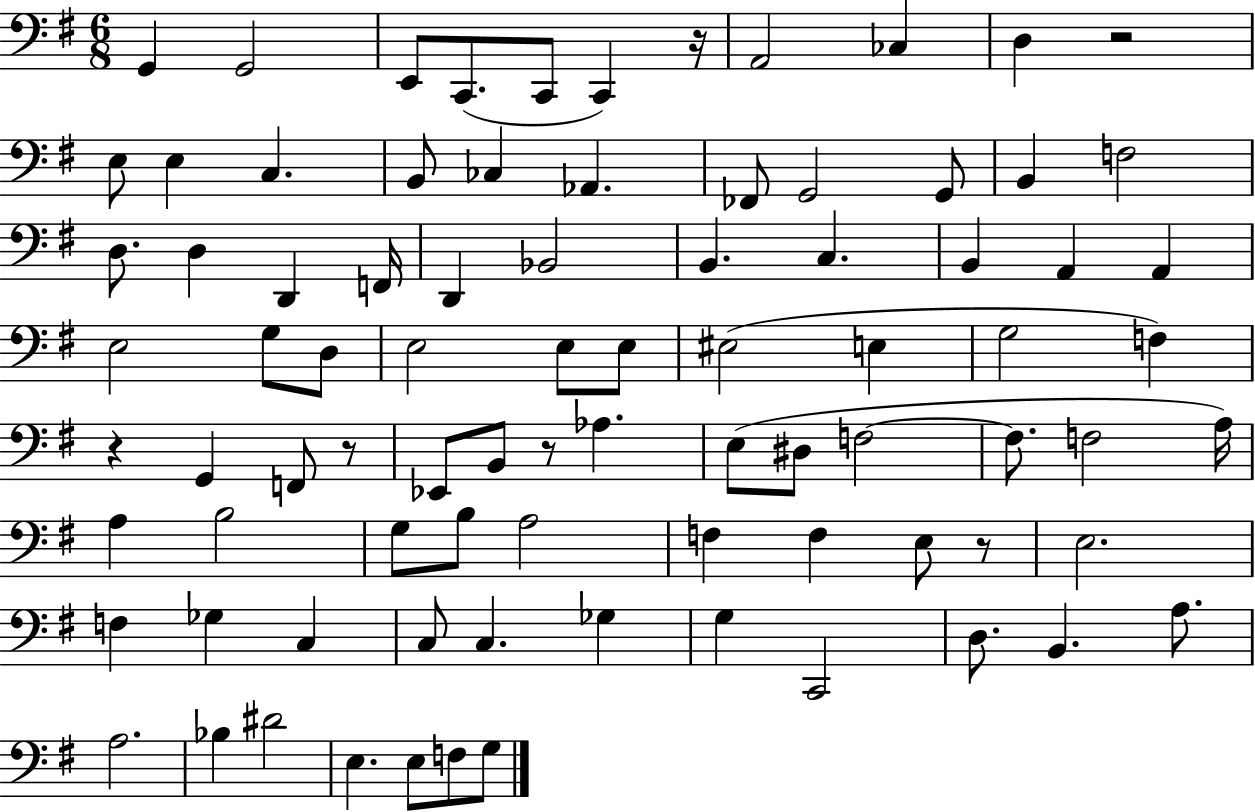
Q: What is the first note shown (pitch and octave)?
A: G2